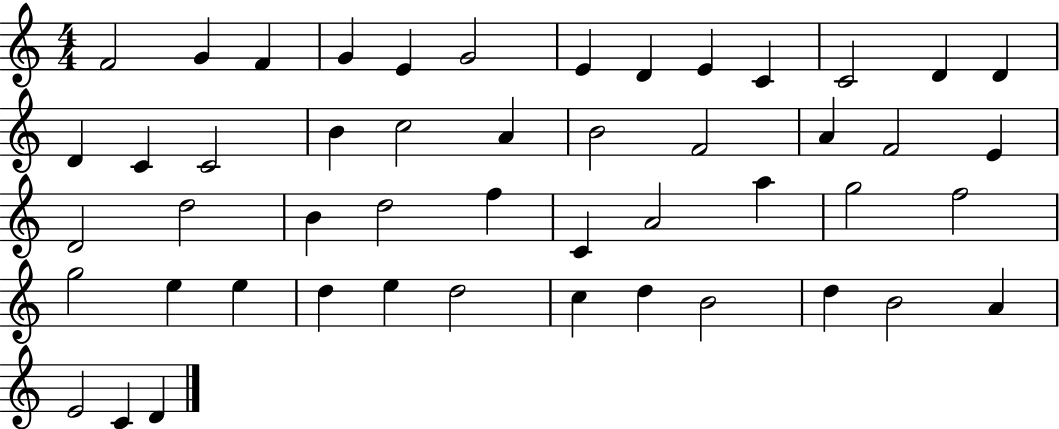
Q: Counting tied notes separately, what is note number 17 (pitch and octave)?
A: B4